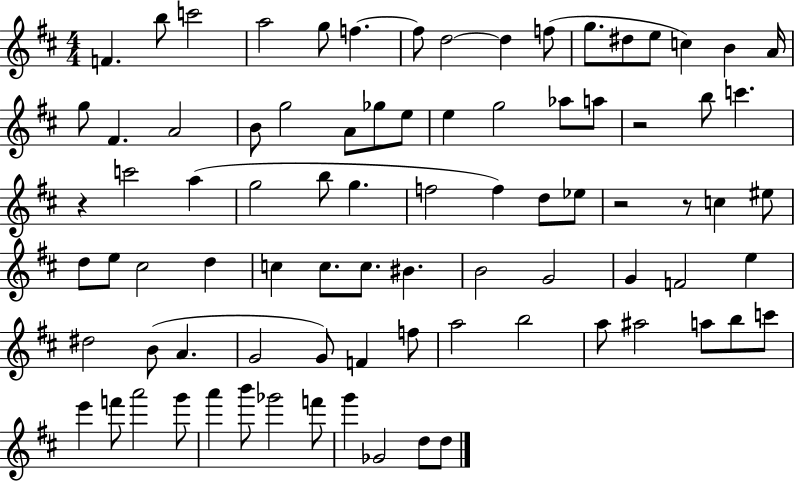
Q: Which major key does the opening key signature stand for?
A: D major